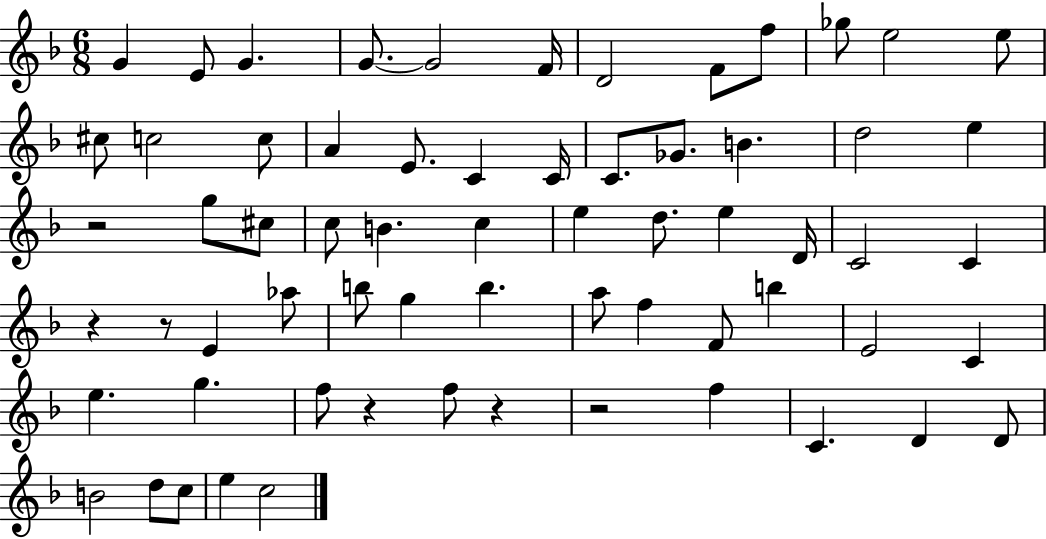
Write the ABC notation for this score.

X:1
T:
M:6/8
L:1/8
K:F
G2 E G3 | G3/2- G4 F/2 | D4 F f | _g e4 e |
^c =c4 =c | A2 E3/2 C2 C/2 | C3/2 _G3/2 =B3 | d4 e2 |
z4 g ^c | c =B3 c2 | e2 d3/2 e2 D/2 | C4 C2 |
z2 z E2 _a | =b g2 =b3 | a f2 F =b2 | E4 C2 |
e3 g3 | f z2 f z2 | z4 f2 | C3 D2 D |
=B4 d c | e2 c4 |]